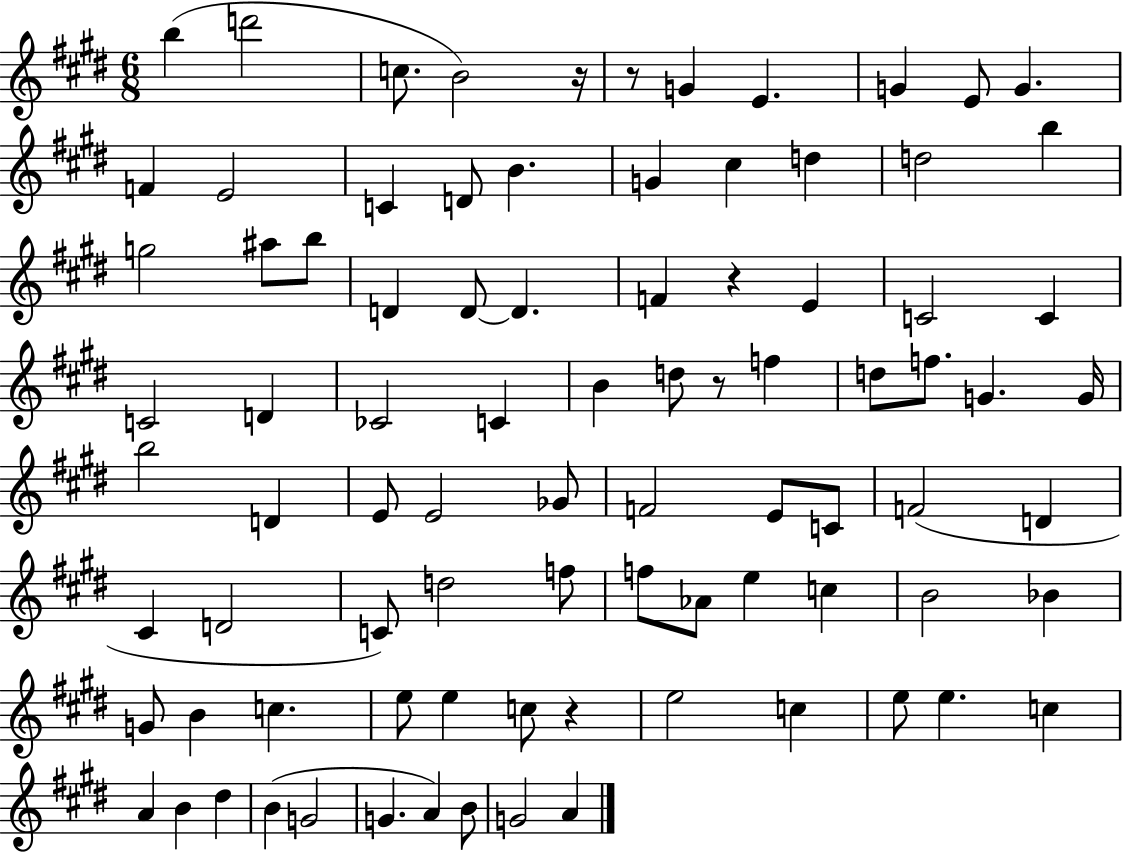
X:1
T:
M:6/8
L:1/8
K:E
(b2 =d'4 | =c3/2 B4) z/2 | z =G2 E3 | =G2 E =G3 |
=F2 E4 | =C2 =D B3 | =G2 c2 =d2 | =d4 b2 |
=g4 ^a b | =D2 =D- =D3 | =F2 z2 E2 | =C4 =C2 |
=C4 =D2 | _C4 =C2 | B2 =d z =f2 | =d =f3/2 =G3 =G/2 |
b4 =D2 | E E4 _G | =F4 E =C | (=F4 =D2 |
C2 =D4 | =C) =d4 =f | =f _A e2 =c2 | B4 _B2 |
=G B2 =c3 | e e2 =c z2 | e4 =c2 | e e3 =c2 |
A2 B2 d2 | (B2 =G4 | =G3 A2) B | =G4 A2 |]